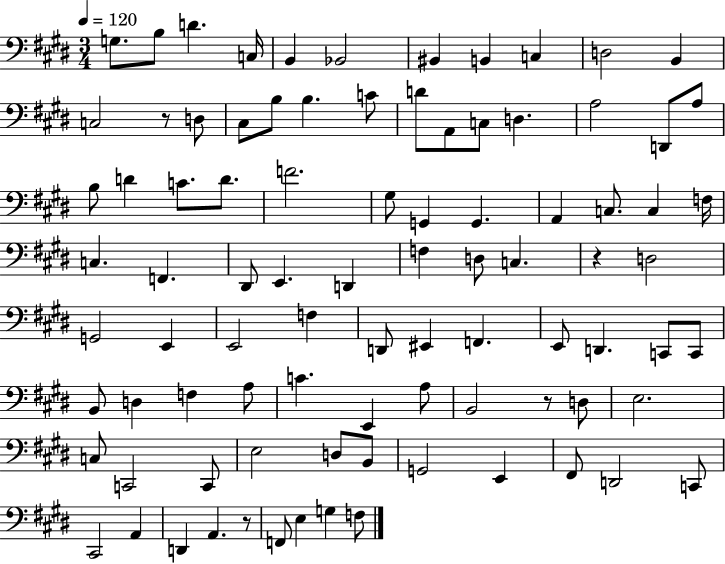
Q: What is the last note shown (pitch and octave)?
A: F3